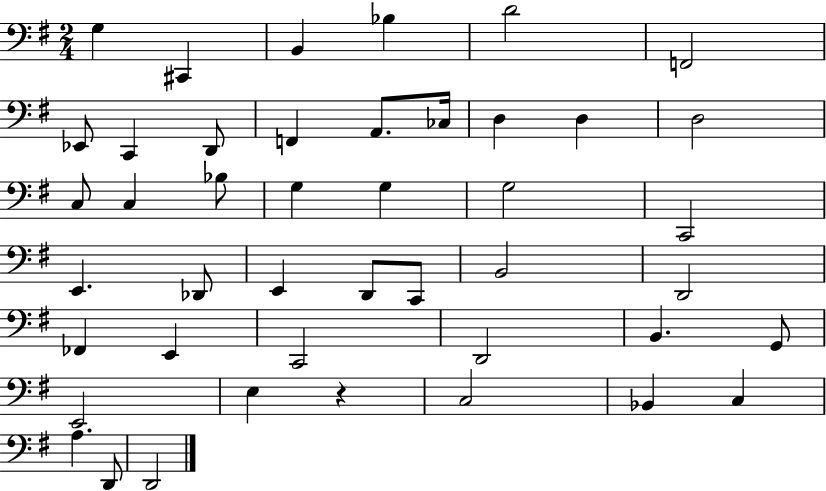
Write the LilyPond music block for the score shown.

{
  \clef bass
  \numericTimeSignature
  \time 2/4
  \key g \major
  g4 cis,4 | b,4 bes4 | d'2 | f,2 | \break ees,8 c,4 d,8 | f,4 a,8. ces16 | d4 d4 | d2 | \break c8 c4 bes8 | g4 g4 | g2 | c,2 | \break e,4. des,8 | e,4 d,8 c,8 | b,2 | d,2 | \break fes,4 e,4 | c,2 | d,2 | b,4. g,8 | \break e,2 | e4 r4 | c2 | bes,4 c4 | \break a4. d,8 | d,2 | \bar "|."
}